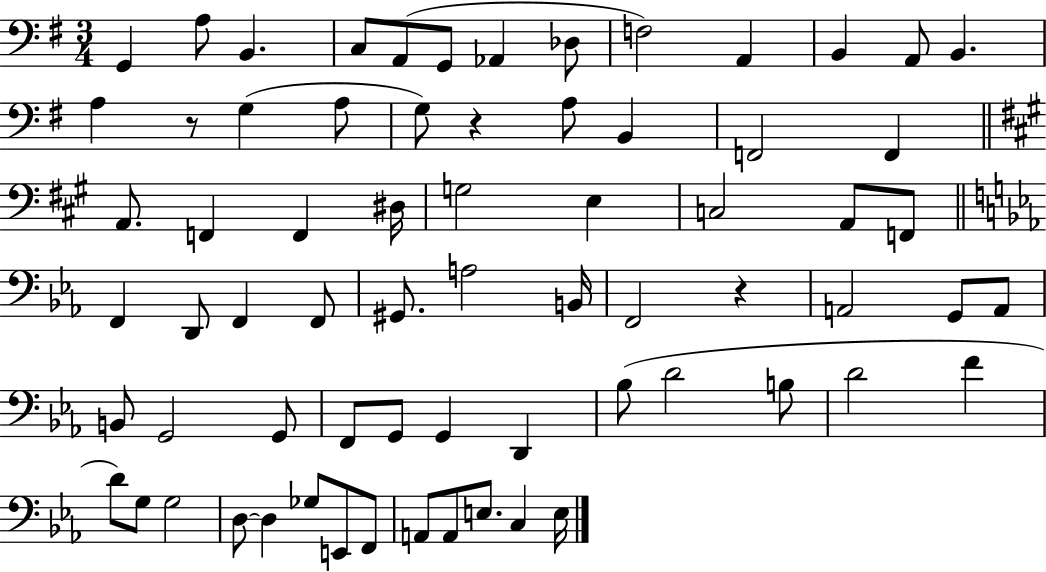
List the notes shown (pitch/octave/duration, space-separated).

G2/q A3/e B2/q. C3/e A2/e G2/e Ab2/q Db3/e F3/h A2/q B2/q A2/e B2/q. A3/q R/e G3/q A3/e G3/e R/q A3/e B2/q F2/h F2/q A2/e. F2/q F2/q D#3/s G3/h E3/q C3/h A2/e F2/e F2/q D2/e F2/q F2/e G#2/e. A3/h B2/s F2/h R/q A2/h G2/e A2/e B2/e G2/h G2/e F2/e G2/e G2/q D2/q Bb3/e D4/h B3/e D4/h F4/q D4/e G3/e G3/h D3/e D3/q Gb3/e E2/e F2/e A2/e A2/e E3/e. C3/q E3/s